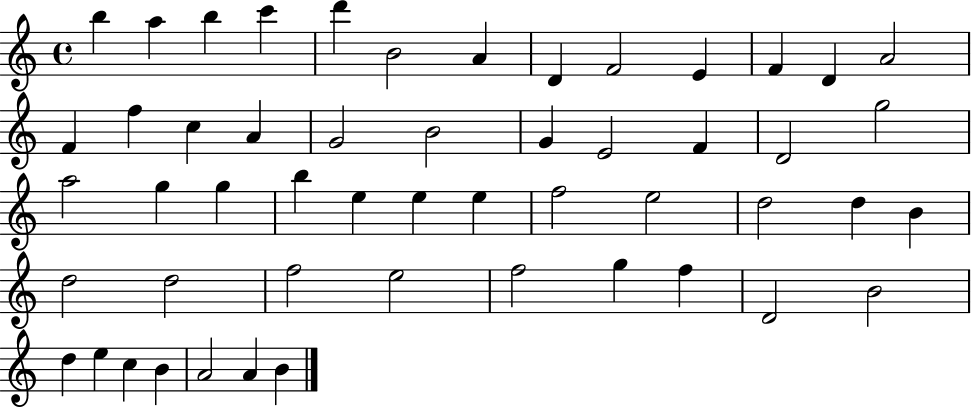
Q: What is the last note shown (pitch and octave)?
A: B4